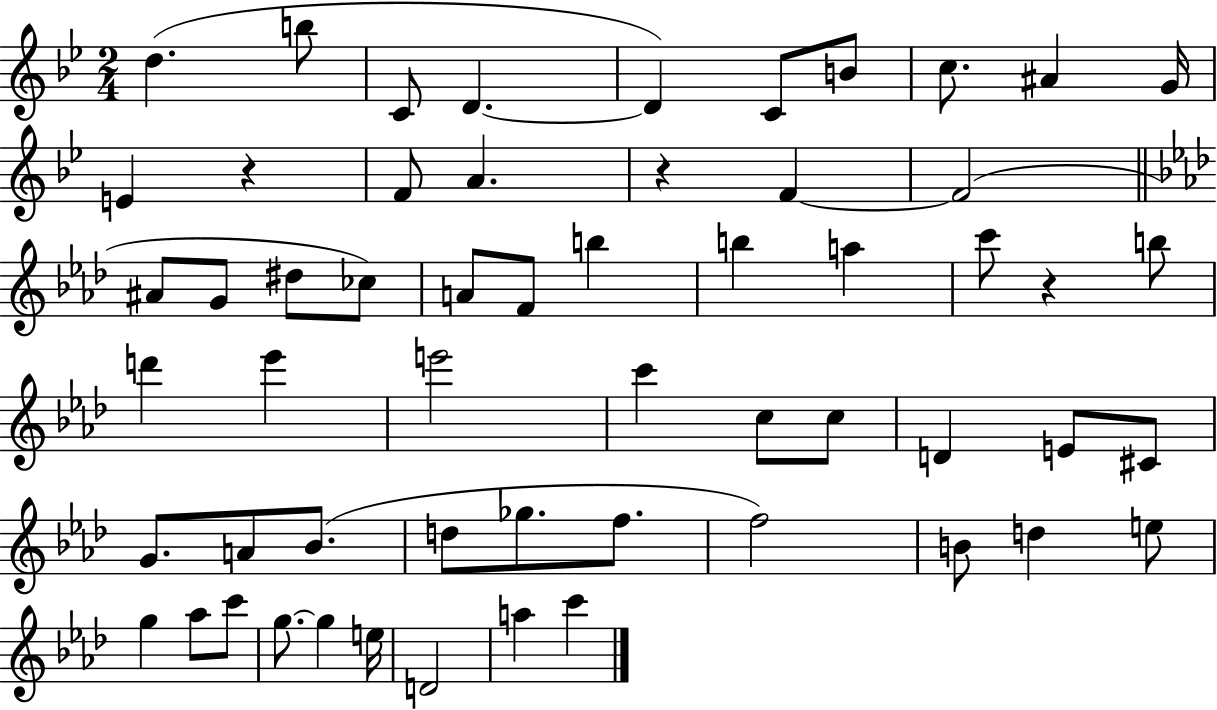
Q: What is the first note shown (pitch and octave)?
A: D5